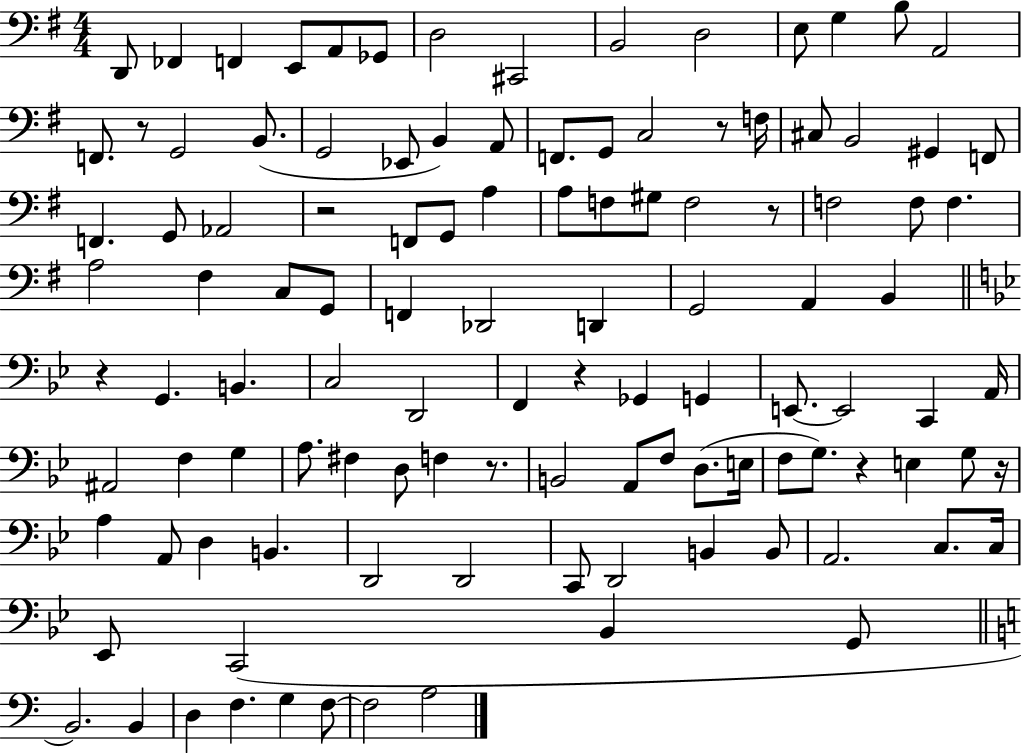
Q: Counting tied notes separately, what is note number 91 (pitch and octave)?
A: C3